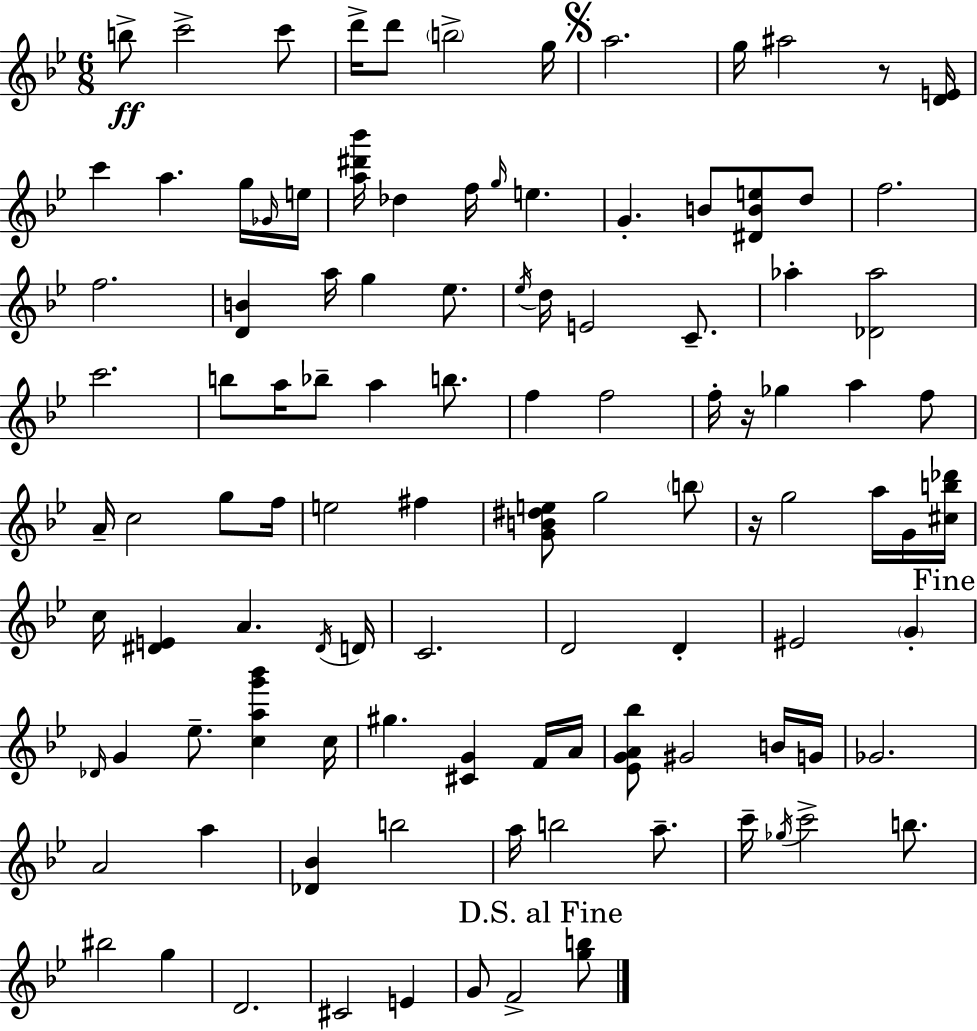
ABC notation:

X:1
T:
M:6/8
L:1/8
K:Gm
!ff!!accent!=b !accent!c'4 c' | !accent!d'/2 d' !accent!=b4 g/2 !segno!| a6 | g/2 ^a4 z [D=E]/2 |
c'2 a3 g/2 {_G/2} =e/2 | [a^d'b']/2 _d2 f/2 {g/2} =e3 | .G3 =B [^D=B=e] =d | f6 |
f6 | [D=B]2 a/2 g2 e3/2 | {/e/2} d/2 =E4 !tenuto!C3/2 | ._a2 [_D_a]4 |
c'6 | =b a/2 !tenuto!_b a2 =b3/2 | f2 f4 | .f/2 z/2 _g2 a2 f |
!tenuto!A/2 c4 g f/2 | =e4 ^f2 | [G=B^d=e] g4 =b | z/2 g4 a/2 G/2 [^c=b_d']/2 |
c/2 [^D=E]2 A3 {/^D/2} =D/2 | C6 | D4 .D2 | ^E4 .G2 "^Fine"|
{_D/2} G2 !tenuto!e3/2 [cag'b']2 c/2 | ^g3 [^C=G]2 F/2 A/2 | [EGAb] ^G4 =B/2 =G/2 | _G6 |
A4 a2 | [_DB]2 =b4 | a/2 =b4 !tenuto!a3/2 | !tenuto!c'/2 {/_g/2} !accent!c'4 =b3/2 |
^b4 g2 | D6 | ^C4 =E2 | G !accent!F4 [g=b] "^D.S. al Fine"|]